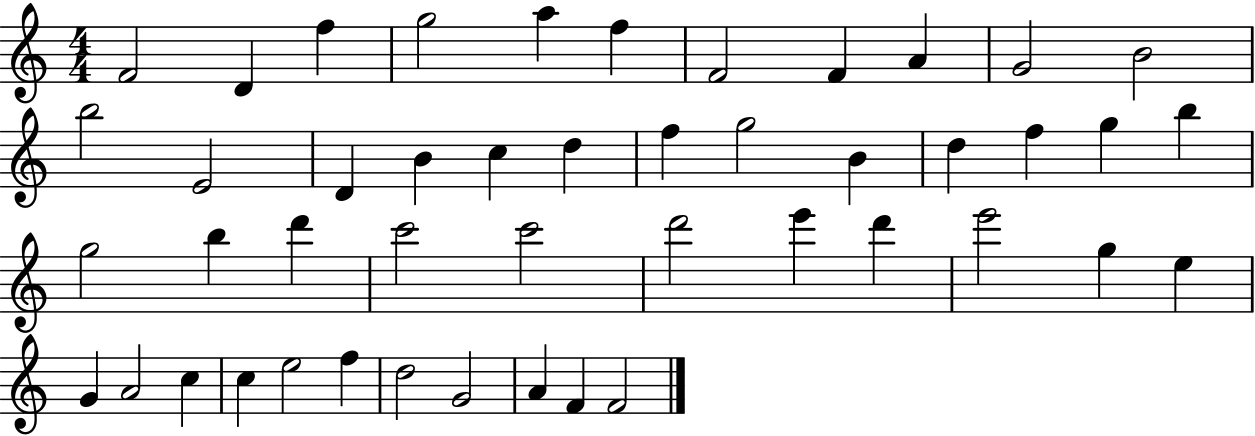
{
  \clef treble
  \numericTimeSignature
  \time 4/4
  \key c \major
  f'2 d'4 f''4 | g''2 a''4 f''4 | f'2 f'4 a'4 | g'2 b'2 | \break b''2 e'2 | d'4 b'4 c''4 d''4 | f''4 g''2 b'4 | d''4 f''4 g''4 b''4 | \break g''2 b''4 d'''4 | c'''2 c'''2 | d'''2 e'''4 d'''4 | e'''2 g''4 e''4 | \break g'4 a'2 c''4 | c''4 e''2 f''4 | d''2 g'2 | a'4 f'4 f'2 | \break \bar "|."
}